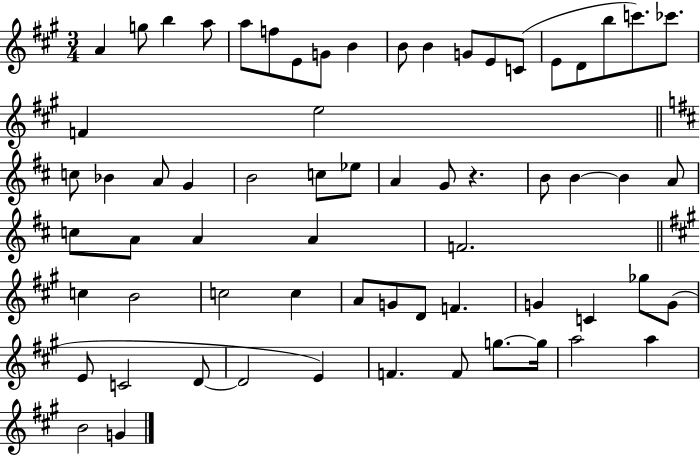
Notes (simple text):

A4/q G5/e B5/q A5/e A5/e F5/e E4/e G4/e B4/q B4/e B4/q G4/e E4/e C4/e E4/e D4/e B5/e C6/e. Cb6/e. F4/q E5/h C5/e Bb4/q A4/e G4/q B4/h C5/e Eb5/e A4/q G4/e R/q. B4/e B4/q B4/q A4/e C5/e A4/e A4/q A4/q F4/h. C5/q B4/h C5/h C5/q A4/e G4/e D4/e F4/q. G4/q C4/q Gb5/e G4/e E4/e C4/h D4/e D4/h E4/q F4/q. F4/e G5/e. G5/s A5/h A5/q B4/h G4/q